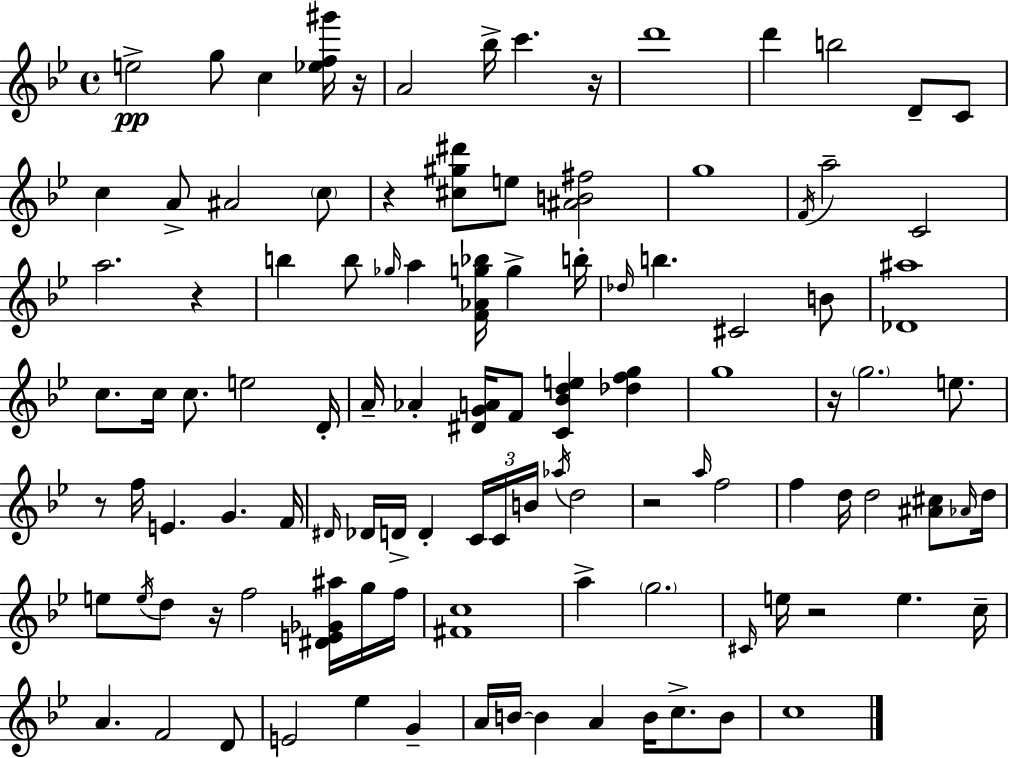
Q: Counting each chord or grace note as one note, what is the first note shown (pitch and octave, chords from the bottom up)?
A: E5